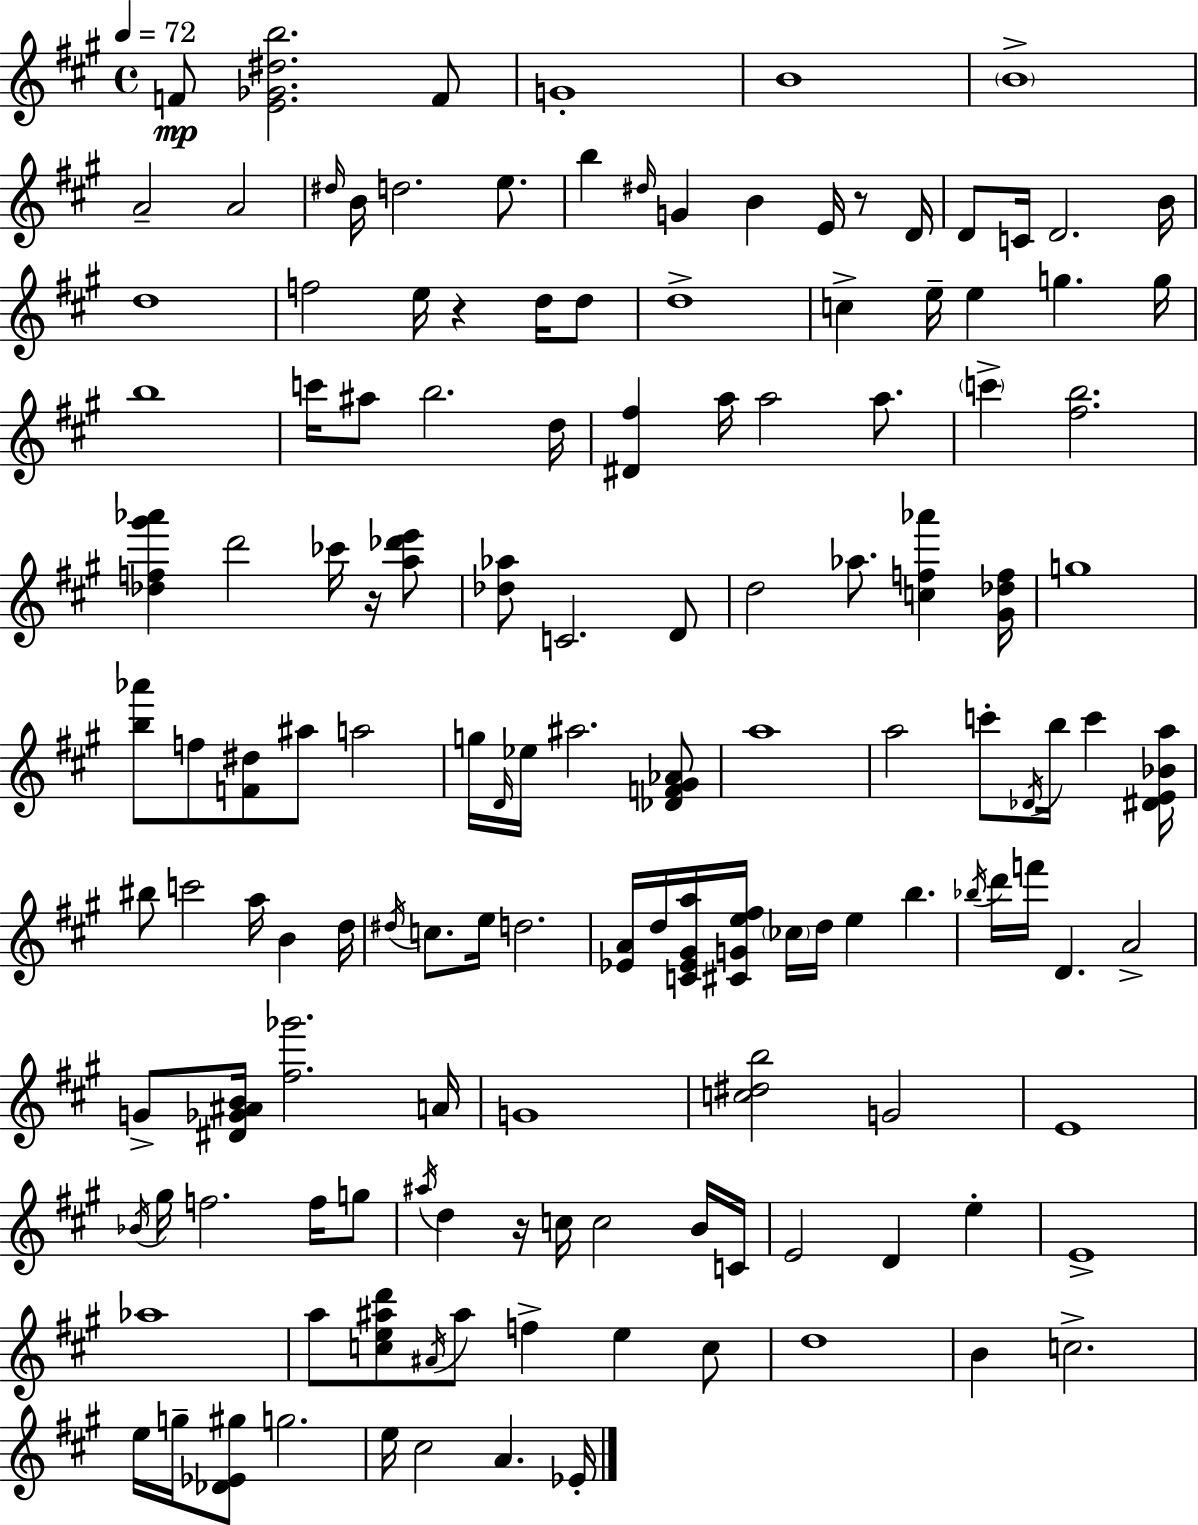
{
  \clef treble
  \time 4/4
  \defaultTimeSignature
  \key a \major
  \tempo 4 = 72
  f'8\mp <e' ges' dis'' b''>2. f'8 | g'1-. | b'1 | \parenthesize b'1-> | \break a'2-- a'2 | \grace { dis''16 } b'16 d''2. e''8. | b''4 \grace { dis''16 } g'4 b'4 e'16 r8 d'16 | d'8 c'16 d'2. b'16 | \break d''1 | f''2 e''16 r4 d''16 d''8 | d''1-> | c''4-> e''16-- e''4 g''4. g''16 | \break b''1 | c'''16 ais''8 b''2. d''16 | <dis' fis''>4 a''16 a''2 a''8. | \parenthesize c'''4-> <fis'' b''>2. | \break <des'' f'' gis''' aes'''>4 d'''2 ces'''16 r16 <a'' des''' e'''>8 | <des'' aes''>8 c'2. d'8 | d''2 aes''8. <c'' f'' aes'''>4 <gis' des'' f''>16 | g''1 | \break <b'' aes'''>8 f''8 <f' dis''>8 ais''8 a''2 | g''16 \grace { d'16 } ees''16 ais''2. <des' f' gis' aes'>8 | a''1 | a''2 c'''8-. \acciaccatura { des'16 } b''16 c'''4 <dis' e' bes' a''>16 | \break bis''8 c'''2 a''16 b'4 d''16 | \acciaccatura { dis''16 } c''8. e''16 d''2. | <ees' a'>16 d''16 <c' ees' gis' a''>16 <cis' g' e'' fis''>16 \parenthesize ces''16 d''16 e''4 b''4. | \acciaccatura { bes''16 } d'''16 f'''16 d'4. a'2-> | \break g'8-> <dis' ges' ais' b'>16 <fis'' ges'''>2. a'16 | g'1 | <c'' dis'' b''>2 g'2 | e'1 | \break \acciaccatura { bes'16 } gis''16 f''2. f''16 g''8 | \acciaccatura { ais''16 } d''4 r16 c''16 c''2 b'16 c'16 | e'2 d'4 e''4-. | e'1-> | \break aes''1 | a''8 <c'' e'' ais'' d'''>8 \acciaccatura { ais'16 } ais''8 f''4-> e''4 c''8 | d''1 | b'4 c''2.-> | \break e''16 g''16-- <des' ees' gis''>8 g''2. | e''16 cis''2 a'4. ees'16-. | \bar "|."
}